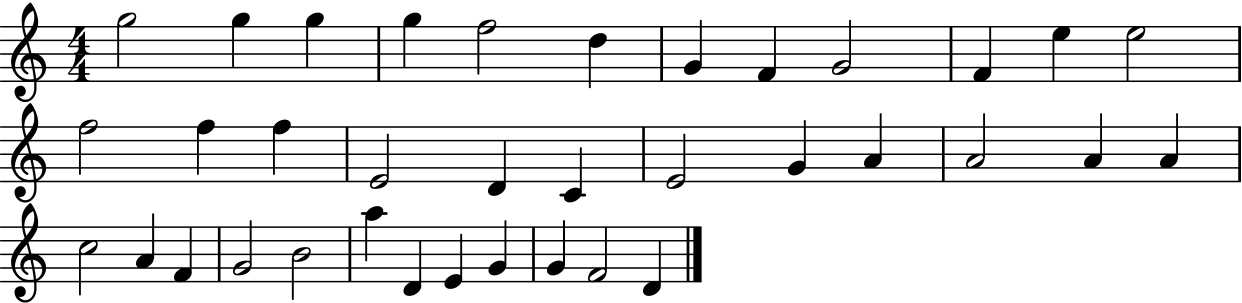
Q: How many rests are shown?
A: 0